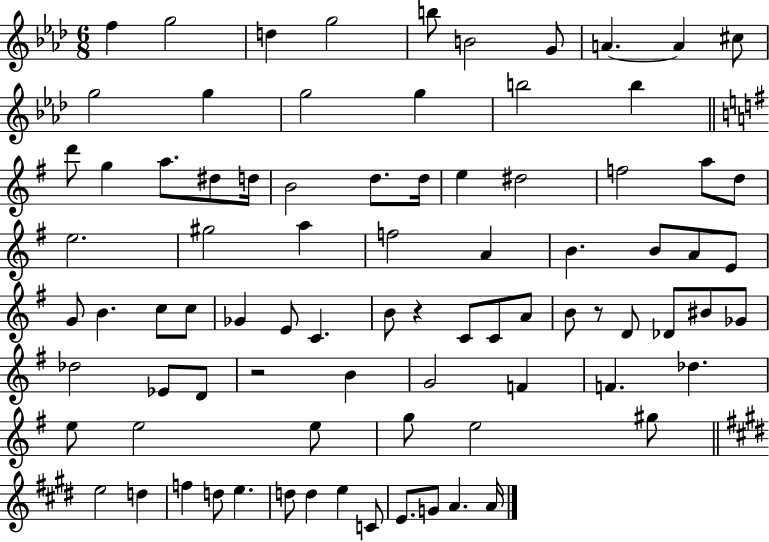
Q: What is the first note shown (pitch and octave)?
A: F5